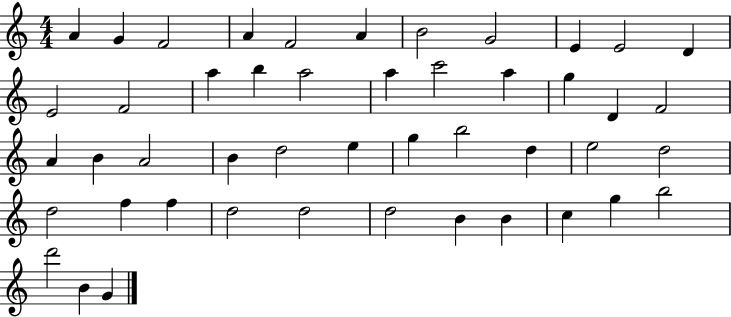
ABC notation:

X:1
T:
M:4/4
L:1/8
K:C
A2 G2 F4 | A2 F4 A2 | B4 G4 | E2 E4 D2 |
E4 F4 | a2 b2 a4 | a2 c'4 a2 | g2 D2 F4 |
A2 B2 A4 | B2 d4 e2 | g2 b4 d2 | e4 d4 |
d4 f2 f2 | d4 d4 | d4 B2 B2 | c2 g2 b4 |
d'4 B2 G2 |]